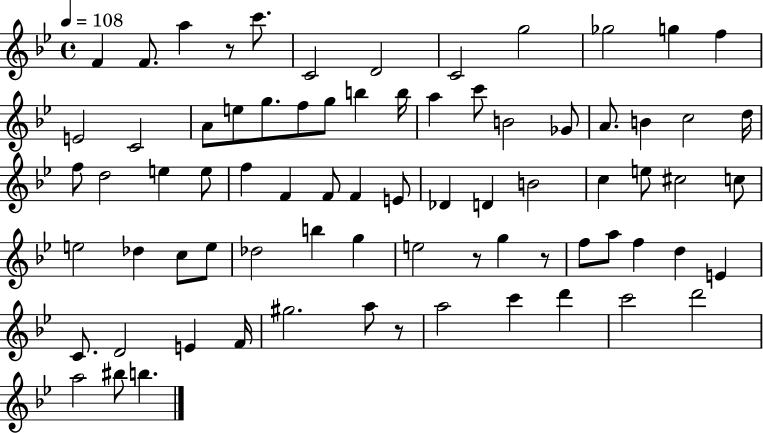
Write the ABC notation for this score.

X:1
T:
M:C
L:1/8
Q:1/4=108
K:Bb
F2 F3/2 a2 z c'3/2 | C4 D4 | C4 g4 | _g4 =g2 f2 |
=E4 C4 | A =e g3/2 f g =b2 =b/2 | a2 c' =B4 _G | A3/2 =B2 c4 d/2 |
f d4 =e2 =e | f2 F2 F F2 =E | _D2 =D2 =B4 | c2 =e ^c4 =c |
=e4 _d2 c =e | _d4 =b2 g2 | =e4 z g2 z | f a f2 d2 =E2 |
C3/2 D4 =E2 F/2 | ^g6 a z | a4 c'2 d'2 | c'4 d'4 |
a4 ^b =b3 |]